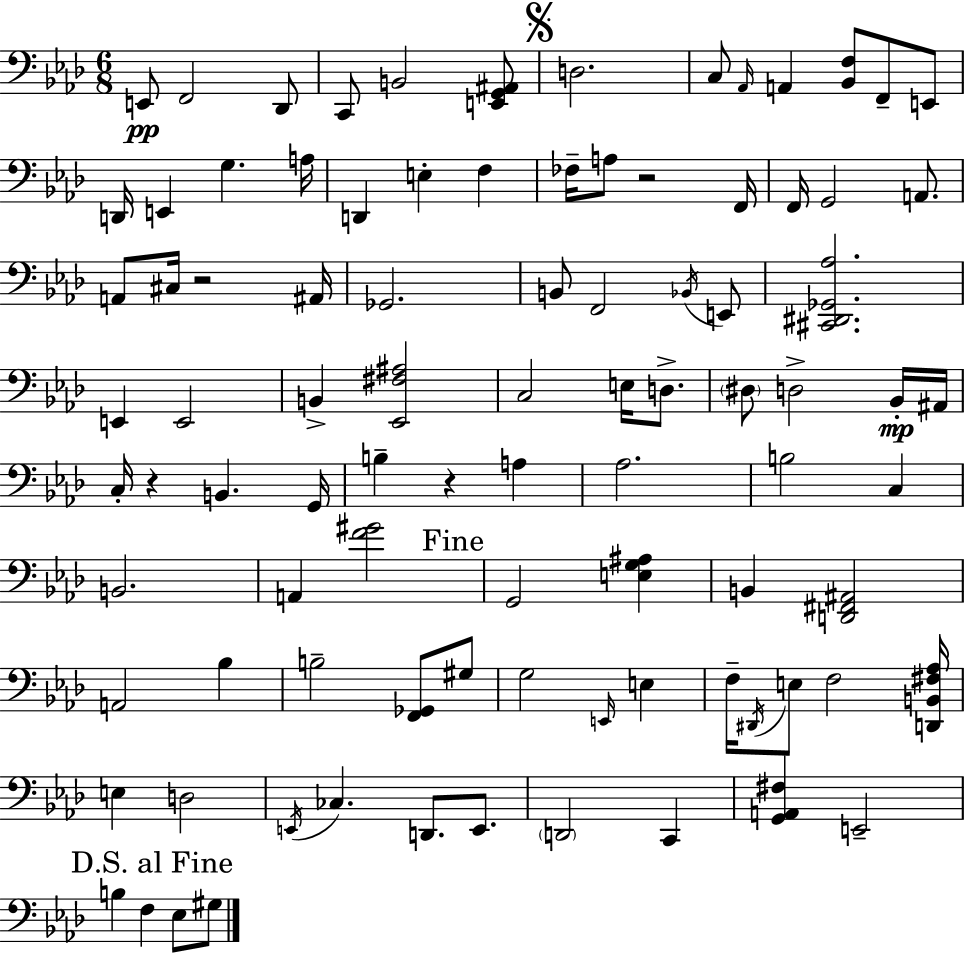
{
  \clef bass
  \numericTimeSignature
  \time 6/8
  \key aes \major
  e,8\pp f,2 des,8 | c,8 b,2 <e, g, ais,>8 | \mark \markup { \musicglyph "scripts.segno" } d2. | c8 \grace { aes,16 } a,4 <bes, f>8 f,8-- e,8 | \break d,16 e,4 g4. a16 | d,4 e4-. f4 | fes16-- a8 r2 f,16 | f,16 g,2 a,8. | \break a,8 cis16 r2 ais,16 | ges,2. | b,8 f,2 \acciaccatura { bes,16 } e,8 | <cis, dis, ges, aes>2. | \break e,4 e,2 | b,4-> <ees, fis ais>2 | c2 e16 d8.-> | \parenthesize dis8 d2-> bes,16-.\mp ais,16 | \break c16-. r4 b,4. g,16 | b4-- r4 a4 | aes2. | b2 c4 | \break b,2. | a,4 <f' gis'>2 | \once \override Score.RehearsalMark.break-visibility = #begin-of-line-invisible \once \override Score.RehearsalMark.self-alignment-X = #RIGHT \mark "Fine" g,2 <e g ais>4 | b,4 <d, fis, ais,>2 | \break a,2 bes4 | b2-- <f, ges,>8 gis8 | g2 \grace { e,16 } e4 | f16-- \acciaccatura { dis,16 } e8 f2 <d, b, fis aes>16 | \break e4 d2 | \acciaccatura { e,16 } ces4. d,8. e,8. | \parenthesize d,2 c,4 | <g, a, fis>4 e,2-- | \break b4 f4 ees8 gis8 | \once \override Score.RehearsalMark.break-visibility = #begin-of-line-invisible \once \override Score.RehearsalMark.self-alignment-X = #RIGHT \mark "D.S. al Fine" \bar "|."
}